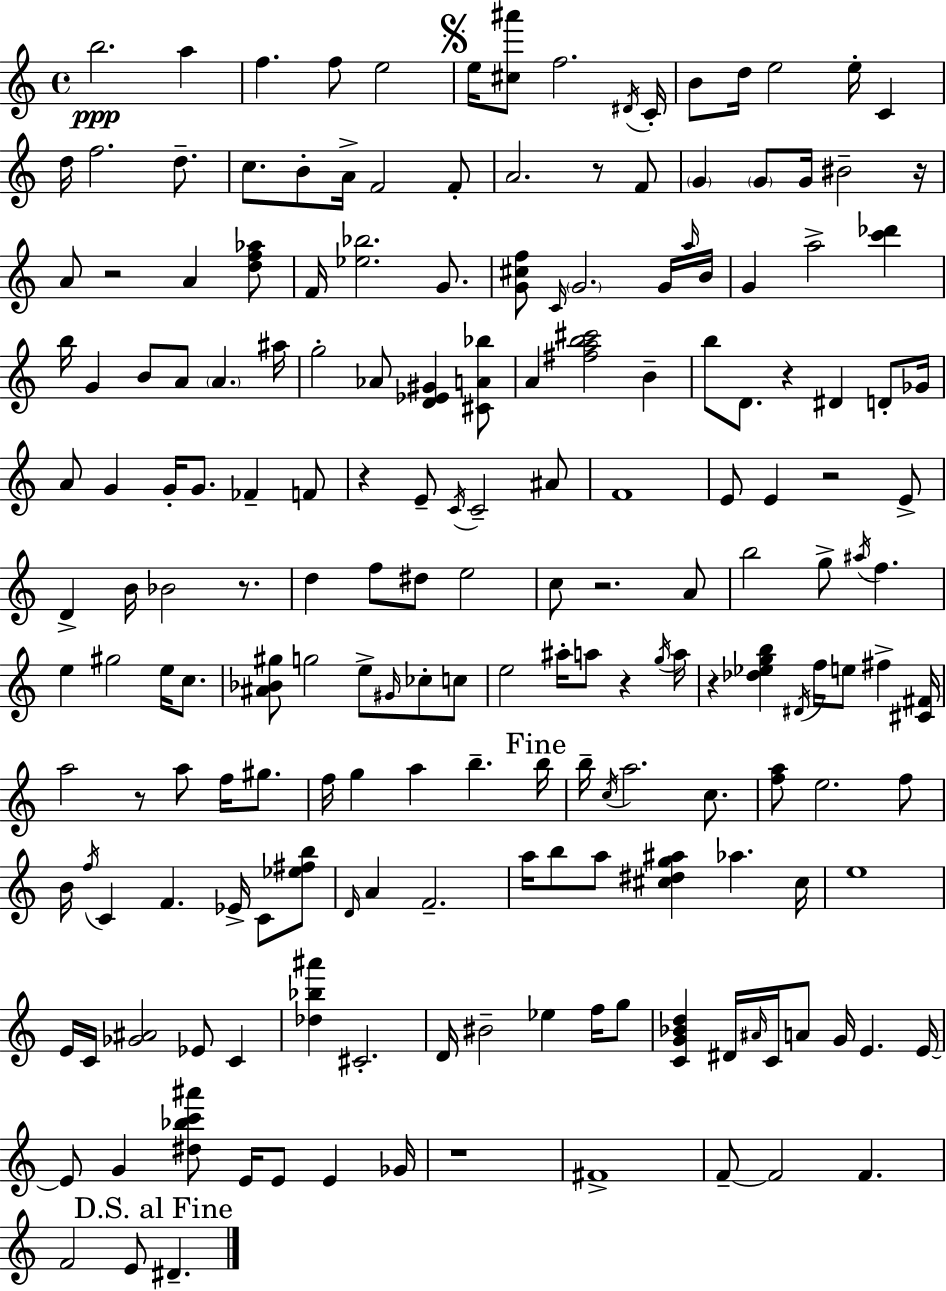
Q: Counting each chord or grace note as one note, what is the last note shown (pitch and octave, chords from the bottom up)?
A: D#4